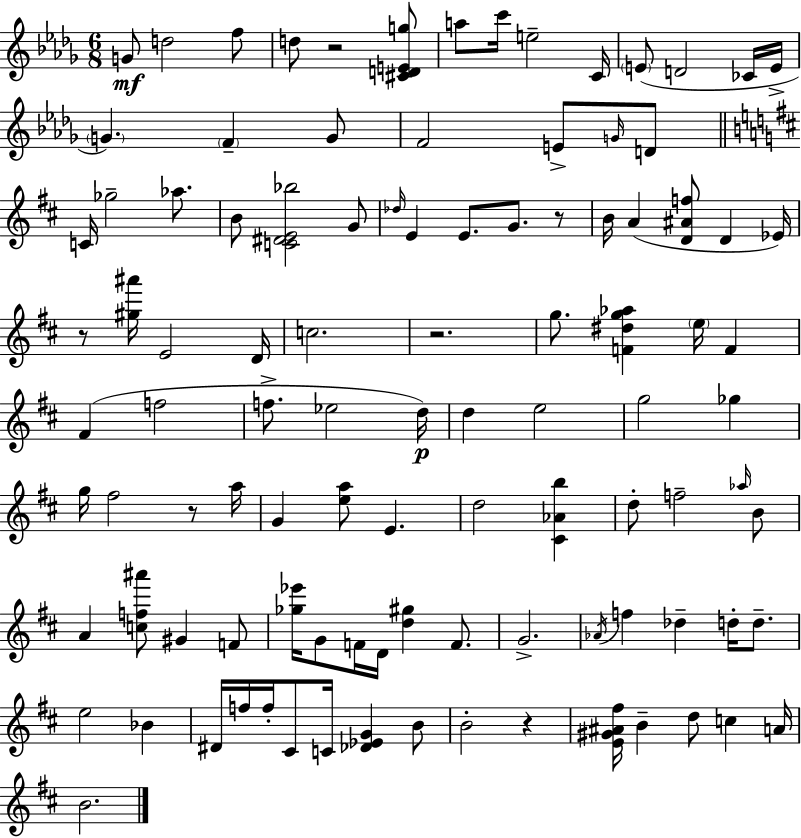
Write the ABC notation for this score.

X:1
T:
M:6/8
L:1/8
K:Bbm
!mf!=G =d4 f | =d z4 [^C=D=E=g] | =a c'/2 !tenuto!=e4 C/2 | (=E =D4 _C/2 !accent!=E/2 |
=G3) !tenuto!F2 =G | F4 !accent!=E {=G/2} =D ||
K:D
=C/2 !tenuto!_g4 _a3/2 | B [=C^DE_b]4 G | {_d/2} E2 E3/2 G3/2 z | B/2 (A2 [D^A=f] D2 _E/2) |
z [^g^a']/2 E4 D/2 | =c6 | z6 | g3/2 [=F^dg_a]2 e/2 =F2 |
(F2 =f4 | !accent!=f3/2 _e4 !p!d/2) | d2 e4 | g4 _g2 |
g/2 f4 z a/2 | G2 [ea] E3 | d4 [C_Ab]2 | .d !tenuto!=f4 {_a/2} B |
A2 [=c=f^a'] ^G2 =F | [_g_e']/2 =G =F/2 D/2 [d^g]2 =F3/2 | !accent!G6 | {/_A/2} =f2 !tenuto!_d2 .=d/2 !tenuto!=d3/2 |
e4 _B2 | ^D/2 =f/2 .=f/2 C =C/2 [_D_EG]2 B | .B4 z2 | [E^G^Af]/2 !tenuto!B2 d =c2 =A/2 |
B6 |]